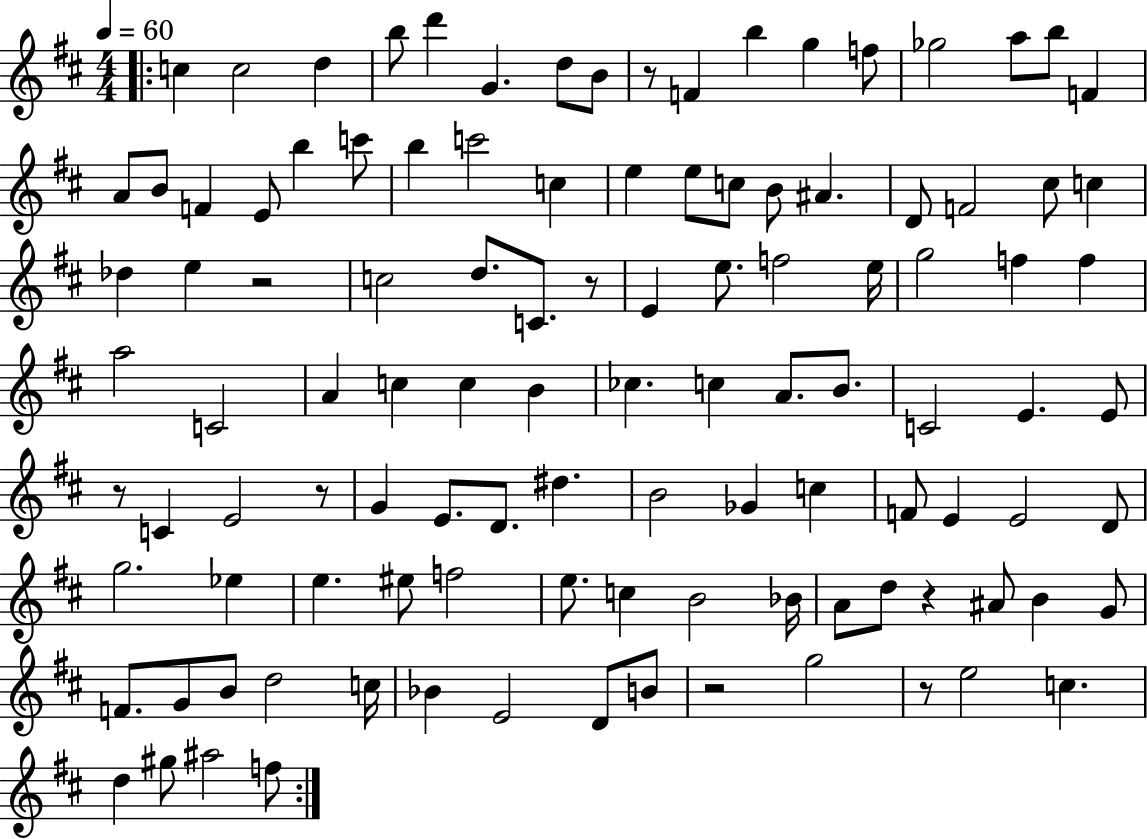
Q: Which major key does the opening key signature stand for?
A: D major